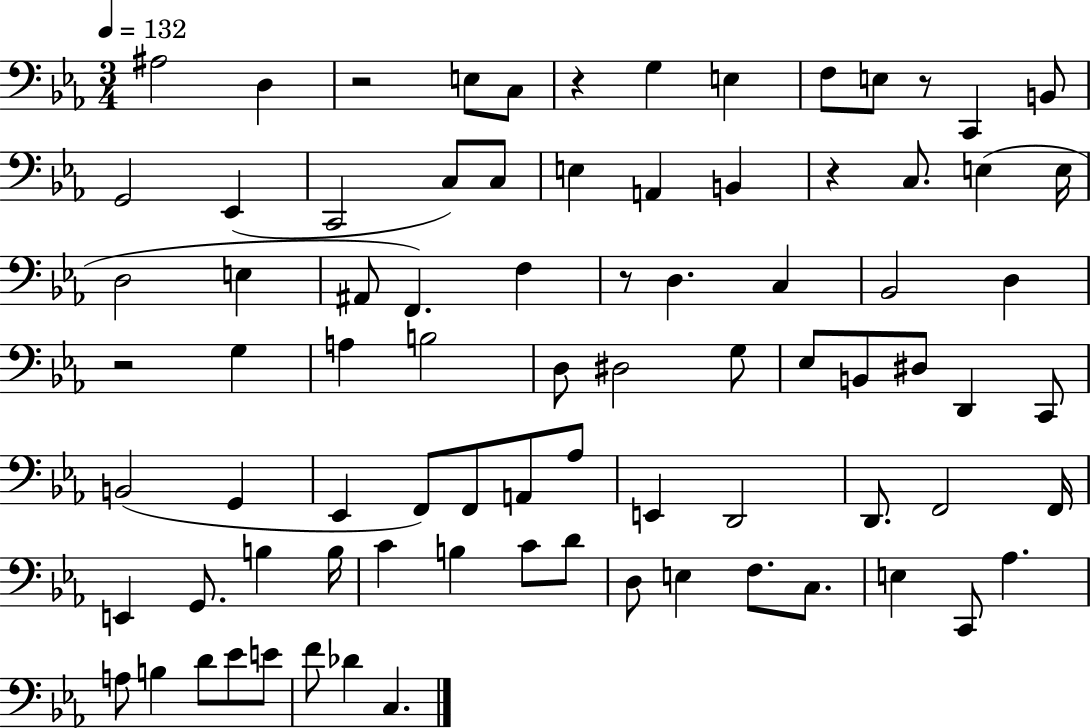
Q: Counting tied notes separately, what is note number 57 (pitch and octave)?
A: B3